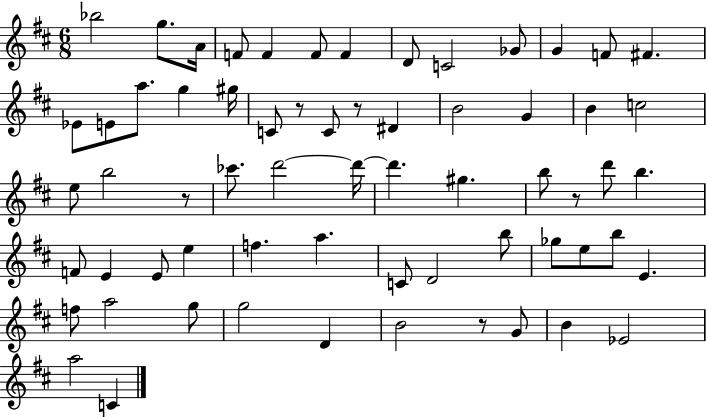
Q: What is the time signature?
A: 6/8